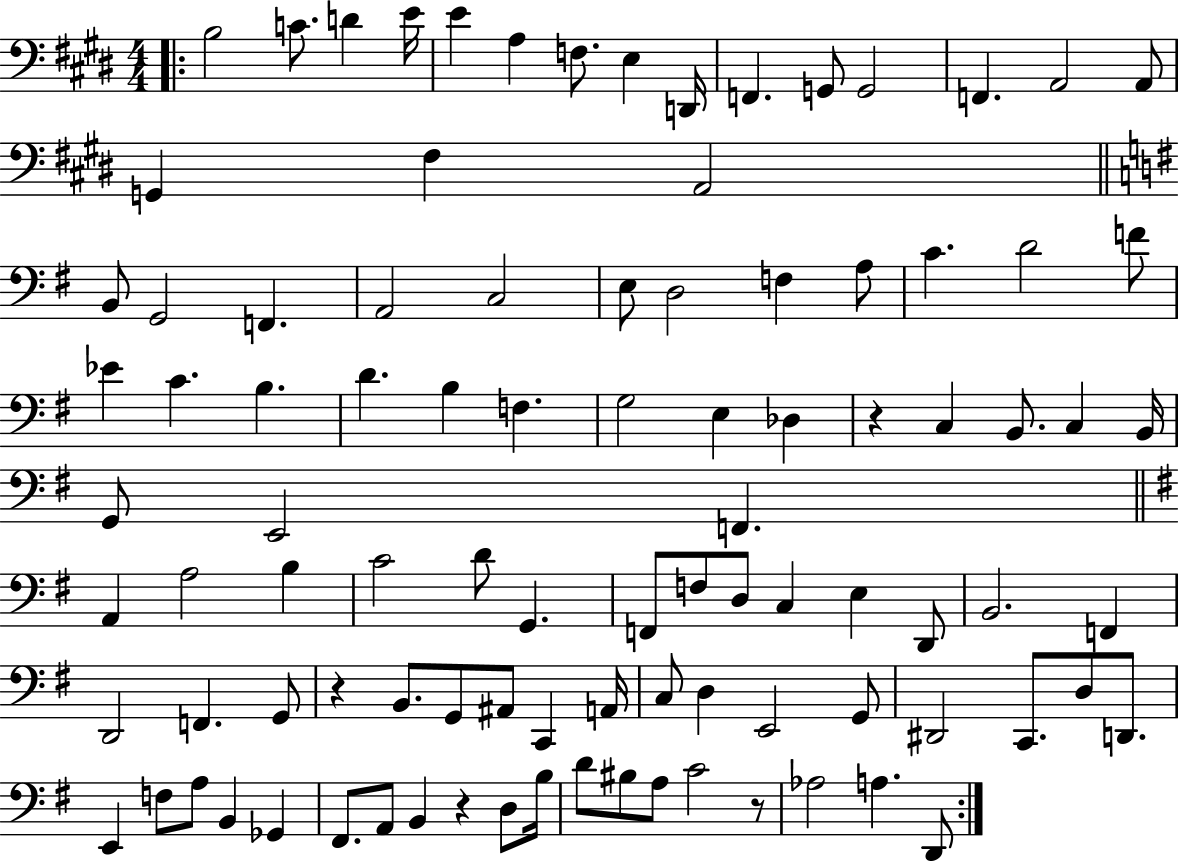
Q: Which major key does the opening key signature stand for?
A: E major